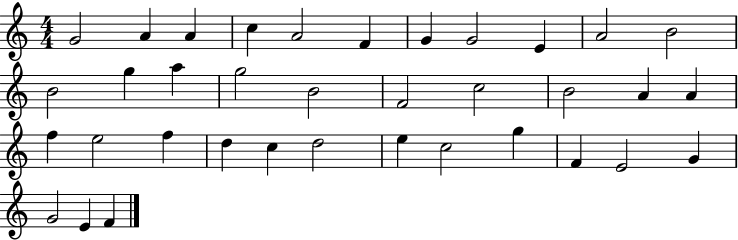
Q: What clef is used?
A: treble